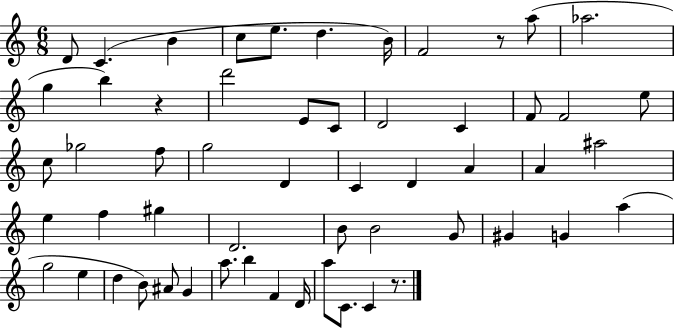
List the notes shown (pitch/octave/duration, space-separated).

D4/e C4/q. B4/q C5/e E5/e. D5/q. B4/s F4/h R/e A5/e Ab5/h. G5/q B5/q R/q D6/h E4/e C4/e D4/h C4/q F4/e F4/h E5/e C5/e Gb5/h F5/e G5/h D4/q C4/q D4/q A4/q A4/q A#5/h E5/q F5/q G#5/q D4/h. B4/e B4/h G4/e G#4/q G4/q A5/q G5/h E5/q D5/q B4/e A#4/e G4/q A5/e. B5/q F4/q D4/s A5/e C4/e. C4/q R/e.